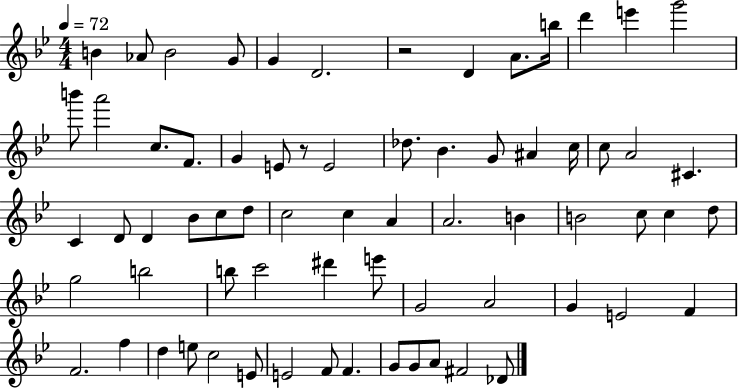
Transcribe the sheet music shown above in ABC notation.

X:1
T:
M:4/4
L:1/8
Q:1/4=72
K:Bb
=B2 _A =B4 G | G2 D6 | z4 D2 A3/2 =b/2 | d'2 =e'2 g'4 |
=b' a'4 c3/2 F3/2 | G2 =E z =E4 | _d3/2 B3 G ^A2 c/2 | c A4 ^C3 |
C2 D D2 B c d | c4 c2 A2 | A6 =B2 | =B4 c c2 d |
g4 =b4 | =b c'4 ^d'2 =e' | G4 A4 | G2 =E4 F2 |
F6 f2 | d2 =e c4 =E | =E4 F F3 | G G A ^F4 _D |]